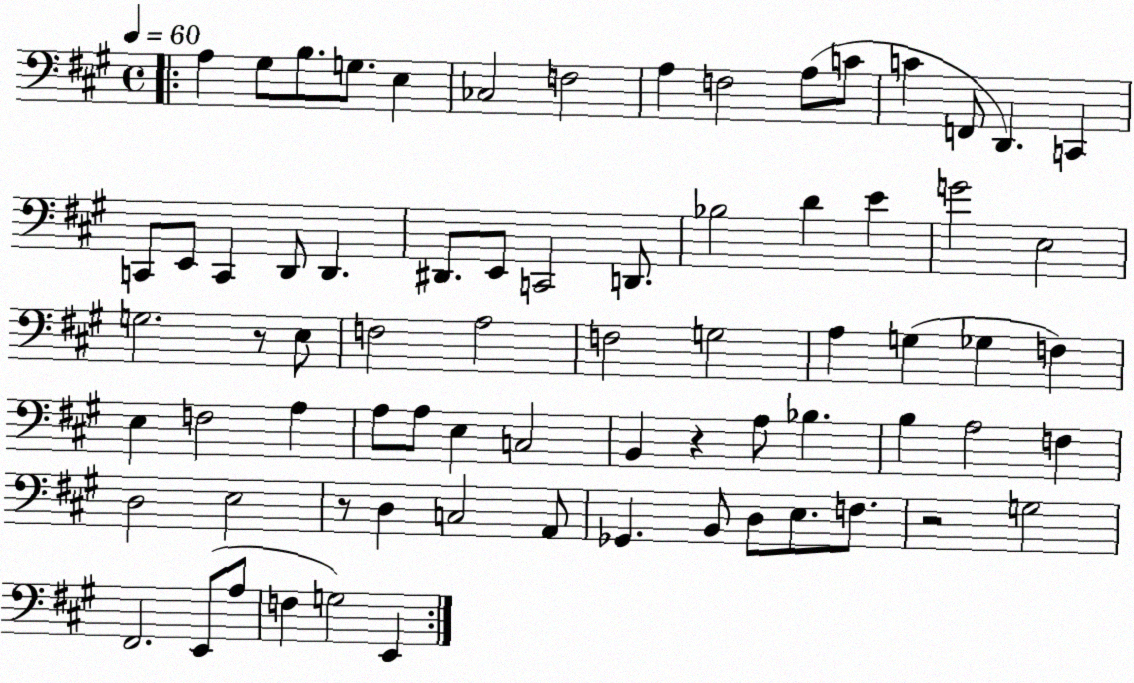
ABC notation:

X:1
T:
M:C
L:1/8
Q:1/4=60
K:A clef=bass
|: A,2 G, B,3/2 =G,3/2 E,2 | _C,4 =F,4 | A,2 =F,4 (A, =C | =C2 =F,, D,,3) =C,,2 |
=C,, E,, =C,,2 D,, D,,3 | ^D,,3/2 E,, =C,,4 =D,,3/2 | _B,4 D2 E2 | =G4 E,4 |
=G,6 z E, | =F,4 A,4 | =F,4 =G,4 | A,2 (=G,2 _G,2 =F,2) |
E,2 =F,4 A,2 | A, A, E,2 =C,4 | B,,2 z2 A, _B,3 | B,2 A,4 =F,2 |
D,4 E,4 | z D,2 =C,4 A,, | _G,,3 B,, D, E,3/2 =F,3/2 | z4 =G,4 |
F,,6 (E,, A, | =F,2 =G,4) E,,2 :|